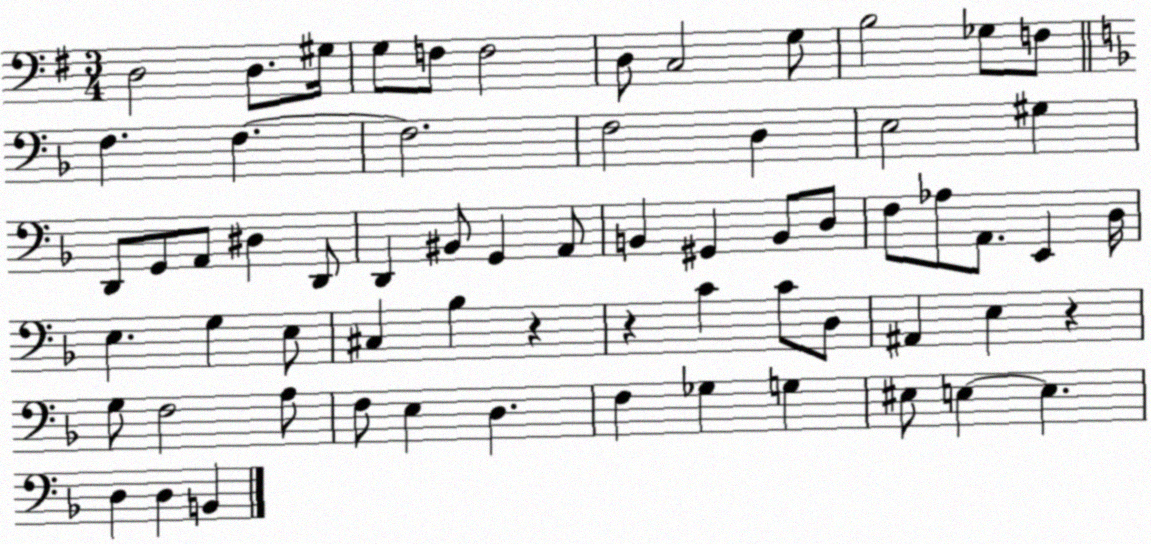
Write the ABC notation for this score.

X:1
T:
M:3/4
L:1/8
K:G clef=bass
D,4 D,3/2 ^G,/2 | G, =F, =F,4 | D, C,4 G, | B,4 _G, =F, ||
K:Dm clef=bass
F,3 F,3- | F,6 | F,4 D,2 | E,4 ^G,2 |
D,, G,, A,, ^D,2 =D,, | D,,2 ^B,, G,,2 A,, | =B,,2 ^G,,2 =B,, D, | F, _A, =A,,3/2 E,,2 D,/2 |
E,3 G,2 E, | ^C,2 B,2 z2 | z2 C2 C D, | ^A,,2 E,2 z2 |
G, F,4 A, | F, E,2 D,3 | F,2 _G,2 =G,2 | ^E, =E,2- =E,3 |
D,2 D,2 =B,,2 |]